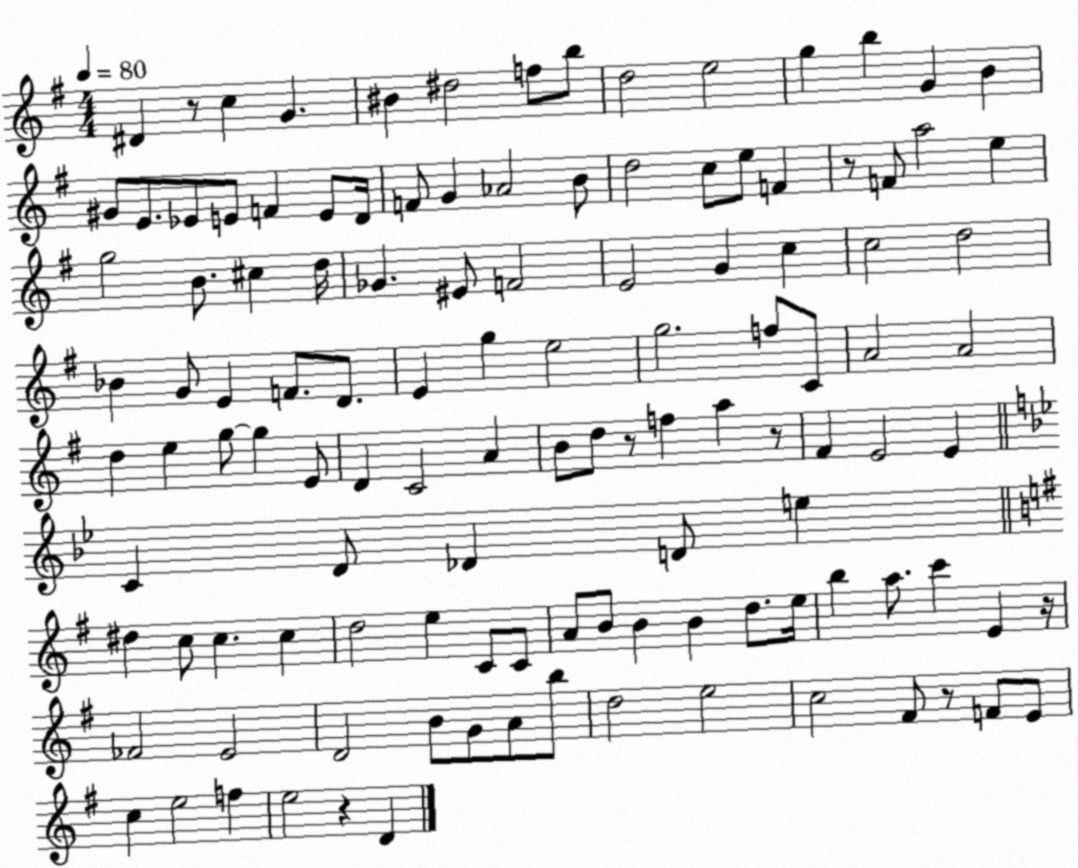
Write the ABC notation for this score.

X:1
T:
M:4/4
L:1/8
Q:1/4=80
K:G
^D2 z c2 G3 | ^B2 ^d4 =f =b | d4 e4 | g2 b2 G2 B2 |
^G E3/2 _E =E =F2 =E D/2 | =F G2 _A4 B | d4 c e =F2 | z =F a4 e2 |
g4 B3/2 ^c2 d/2 | _G3 ^E =F4 | E4 G2 c2 | c4 d4 |
_B2 G E2 =F3/2 D3/2 | E2 g2 e4 | g6 =f C | A4 A4 |
d2 e2 g- g2 E | D2 C4 A2 | B d z =f2 a2 z | F2 E4 E2 ||
K:Bb
C2 D _D2 =D =e2 ||
K:Em
^d2 c c3 c2 | d4 e2 C C | A B B2 B2 d3/2 e/2 | b2 a3/2 c'2 E2 z/2 |
_F4 E4 | D4 B G A b | d4 e4 | c4 F z =F E |
c2 e4 =f2 | e4 z2 D2 |]